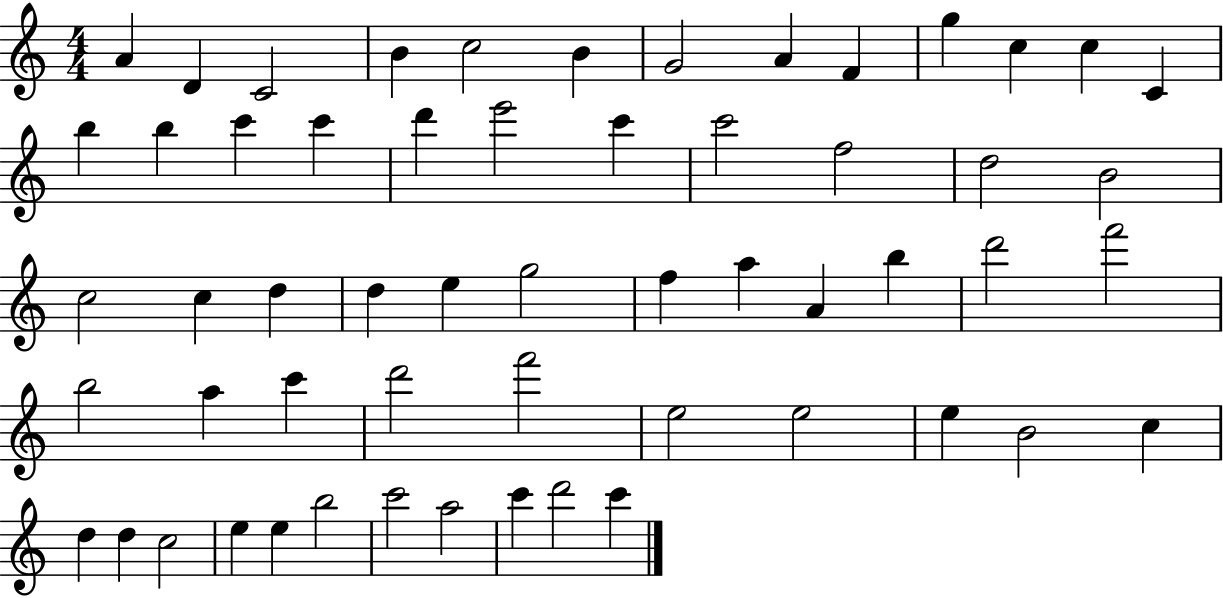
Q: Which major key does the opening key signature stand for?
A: C major